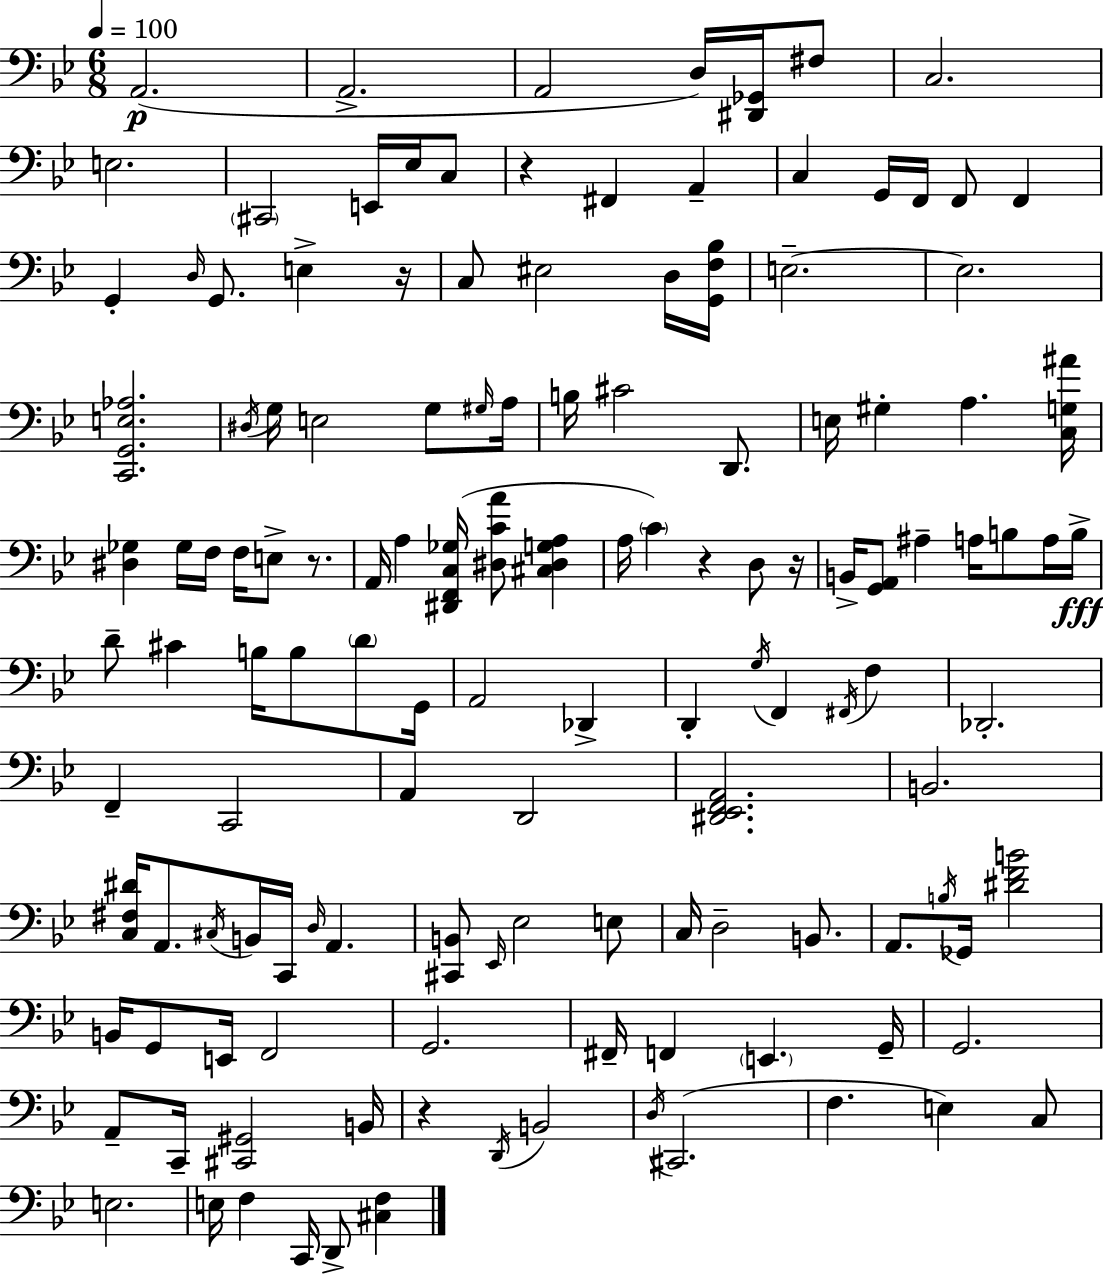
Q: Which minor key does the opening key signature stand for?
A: G minor